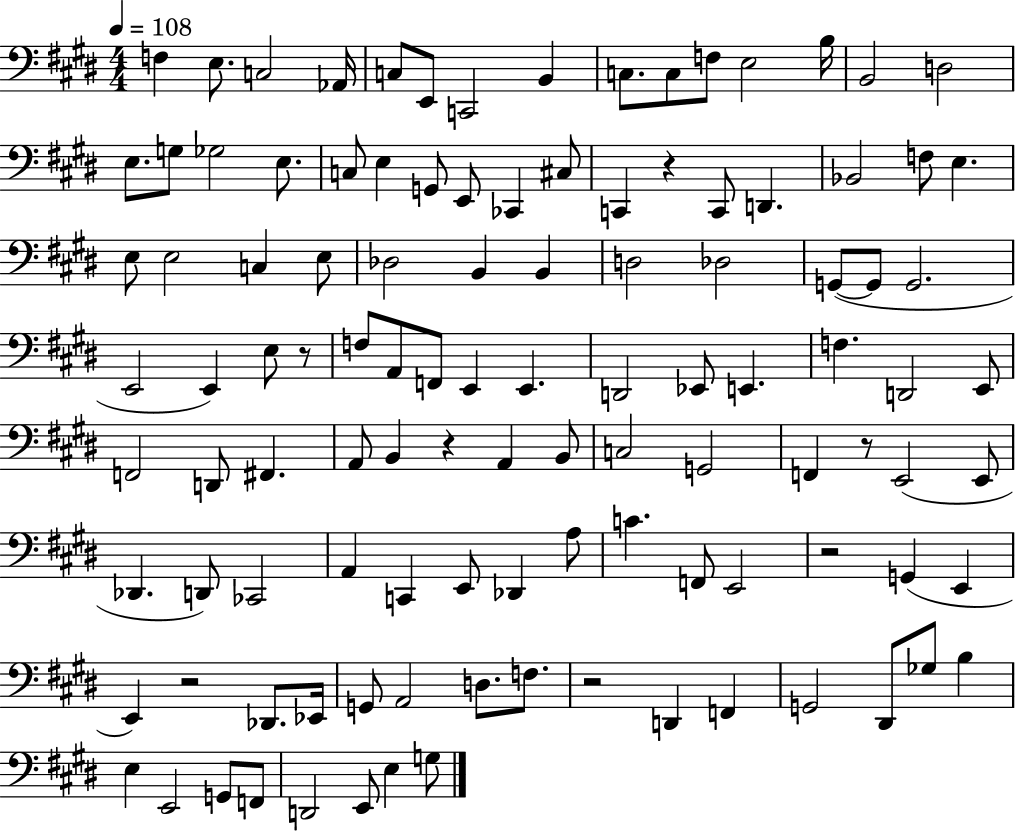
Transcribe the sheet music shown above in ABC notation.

X:1
T:
M:4/4
L:1/8
Q:1/4=108
K:E clef=bass
=F,2 E,3/2 =C,4 _A,,/2 | =C, E,, =C,,4 B,,2 | =C,3/2 =C, =F, E,4 B,/2 | B,,4 =D,4 |
E,3/2 =G, _G,4 E,3/2 | =C, E,2 =G,, E,, _C,,2 ^C, | =C,,2 z2 =C,, =D,,3 | _B,,4 =F, E,3 |
E, E,4 =C,2 E, | _D,4 B,,2 B,,2 | =D,4 _D,4 | (=G,,- =G,, =G,,6 |
E,,4 E,,2) E, z | =F, A,, =F,, E,,2 E,,3 | =D,,4 _E,, =E,,3 | =F,3 =D,,4 E,, |
=F,,4 =D,, ^F,,3 | A,, B,,2 z2 A,,2 B,, | =C,4 =G,,4 | =F,,2 z (E,,4 E,, |
_D,,3 =D,,) _C,,4 | A,,2 =C,,2 E,, _D,,2 A, | =C3 =F,, E,,4 | z4 (=G,,2 E,,2 |
E,,2) z4 _D,,3/2 _E,,/2 | =G,, A,,4 =D,3/2 =F,3/2 | z4 =D,,2 =F,,2 | =G,,4 D,, _G, B,2 |
E,2 E,,4 =G,, =F,, | =D,,4 E,, E,2 =G, |]